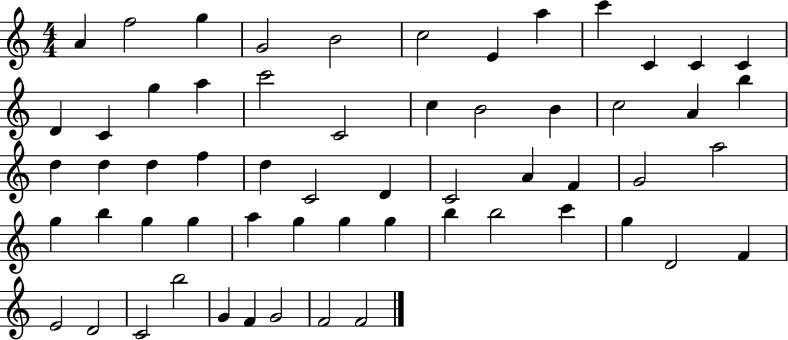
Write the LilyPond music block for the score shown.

{
  \clef treble
  \numericTimeSignature
  \time 4/4
  \key c \major
  a'4 f''2 g''4 | g'2 b'2 | c''2 e'4 a''4 | c'''4 c'4 c'4 c'4 | \break d'4 c'4 g''4 a''4 | c'''2 c'2 | c''4 b'2 b'4 | c''2 a'4 b''4 | \break d''4 d''4 d''4 f''4 | d''4 c'2 d'4 | c'2 a'4 f'4 | g'2 a''2 | \break g''4 b''4 g''4 g''4 | a''4 g''4 g''4 g''4 | b''4 b''2 c'''4 | g''4 d'2 f'4 | \break e'2 d'2 | c'2 b''2 | g'4 f'4 g'2 | f'2 f'2 | \break \bar "|."
}